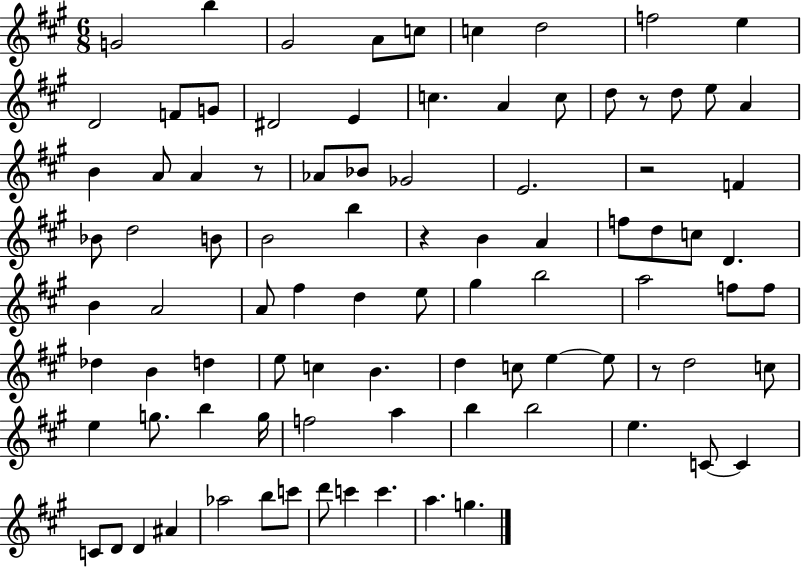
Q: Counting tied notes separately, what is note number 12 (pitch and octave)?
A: G4